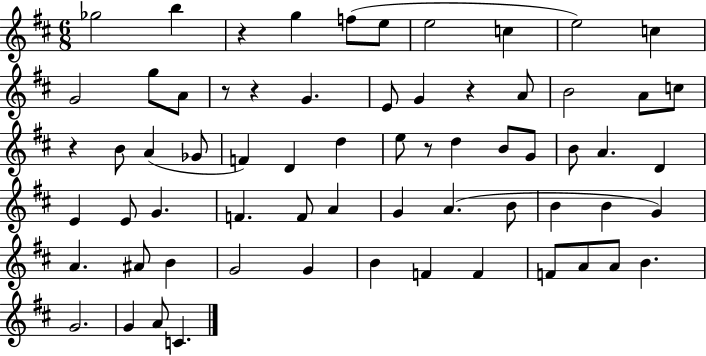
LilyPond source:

{
  \clef treble
  \numericTimeSignature
  \time 6/8
  \key d \major
  ges''2 b''4 | r4 g''4 f''8( e''8 | e''2 c''4 | e''2) c''4 | \break g'2 g''8 a'8 | r8 r4 g'4. | e'8 g'4 r4 a'8 | b'2 a'8 c''8 | \break r4 b'8 a'4( ges'8 | f'4) d'4 d''4 | e''8 r8 d''4 b'8 g'8 | b'8 a'4. d'4 | \break e'4 e'8 g'4. | f'4. f'8 a'4 | g'4 a'4.( b'8 | b'4 b'4 g'4) | \break a'4. ais'8 b'4 | g'2 g'4 | b'4 f'4 f'4 | f'8 a'8 a'8 b'4. | \break g'2. | g'4 a'8 c'4. | \bar "|."
}